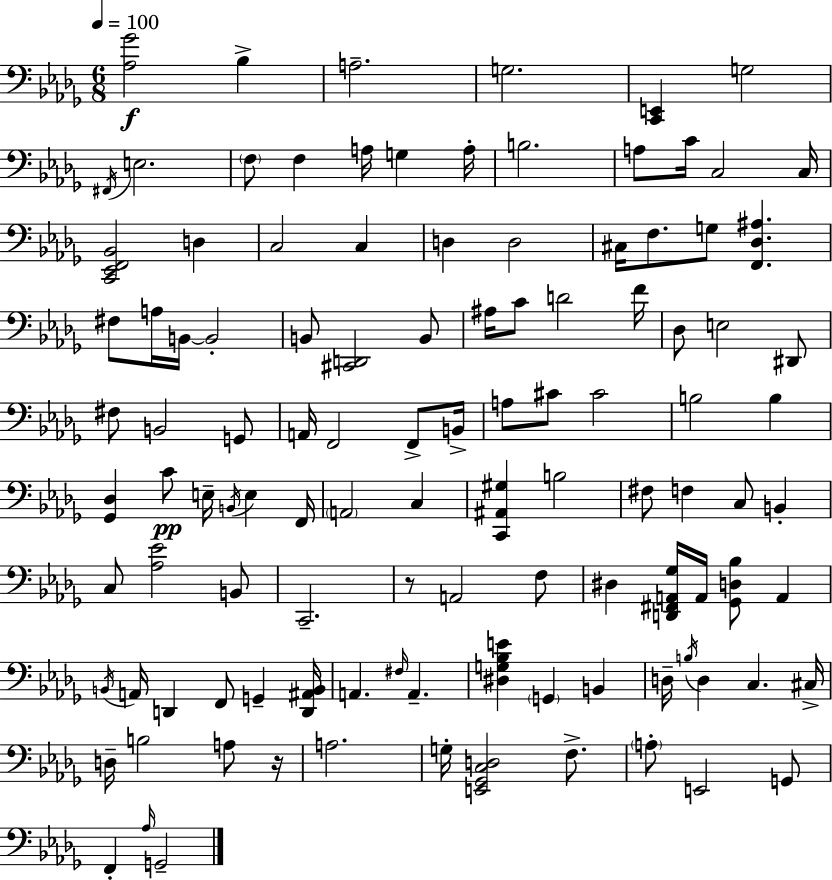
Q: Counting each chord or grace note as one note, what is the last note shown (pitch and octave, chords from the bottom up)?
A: G2